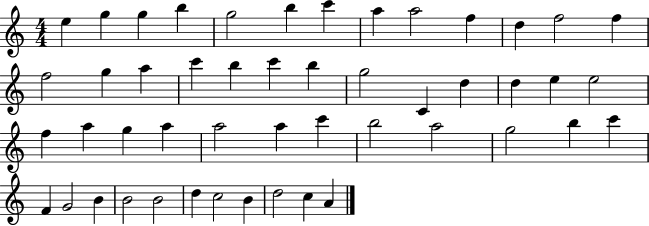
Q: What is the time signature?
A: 4/4